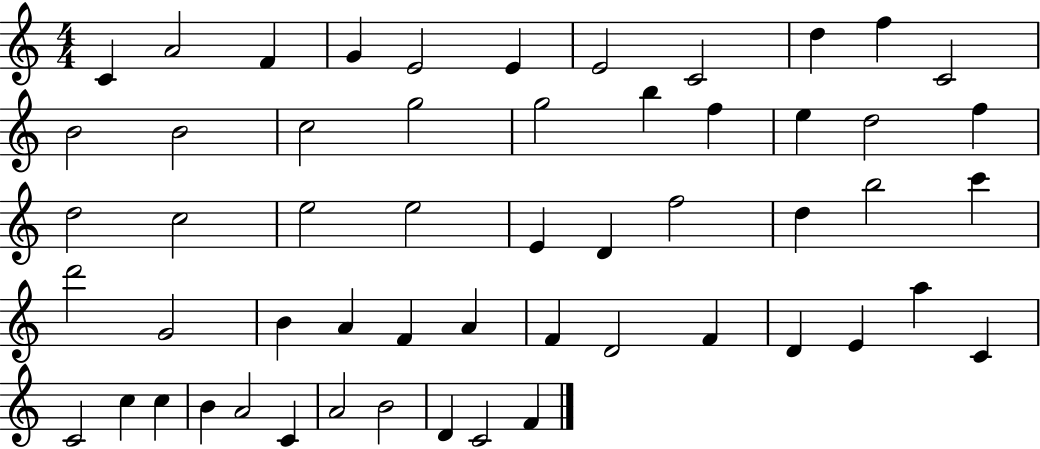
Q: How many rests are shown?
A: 0